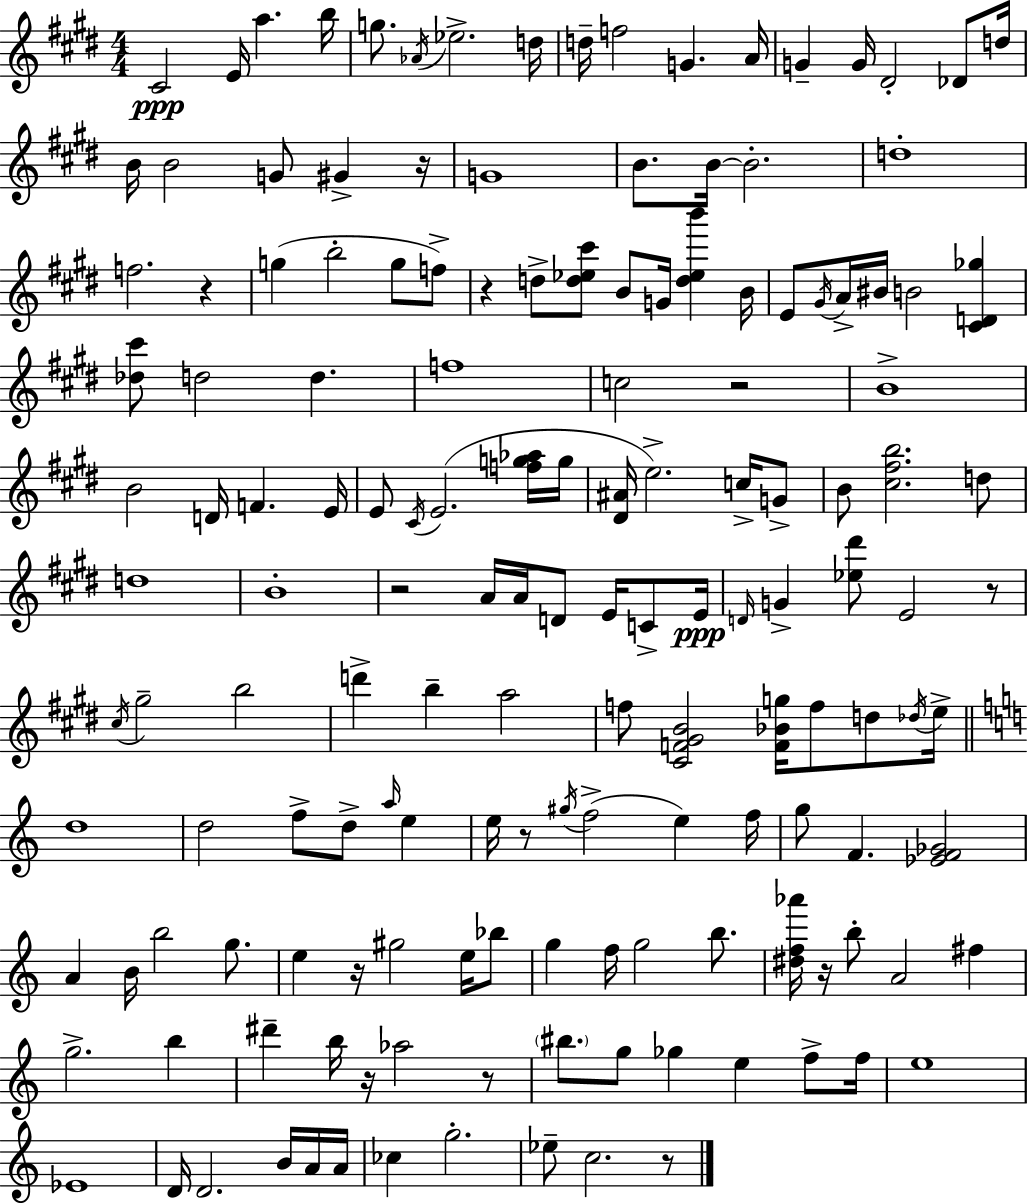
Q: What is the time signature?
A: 4/4